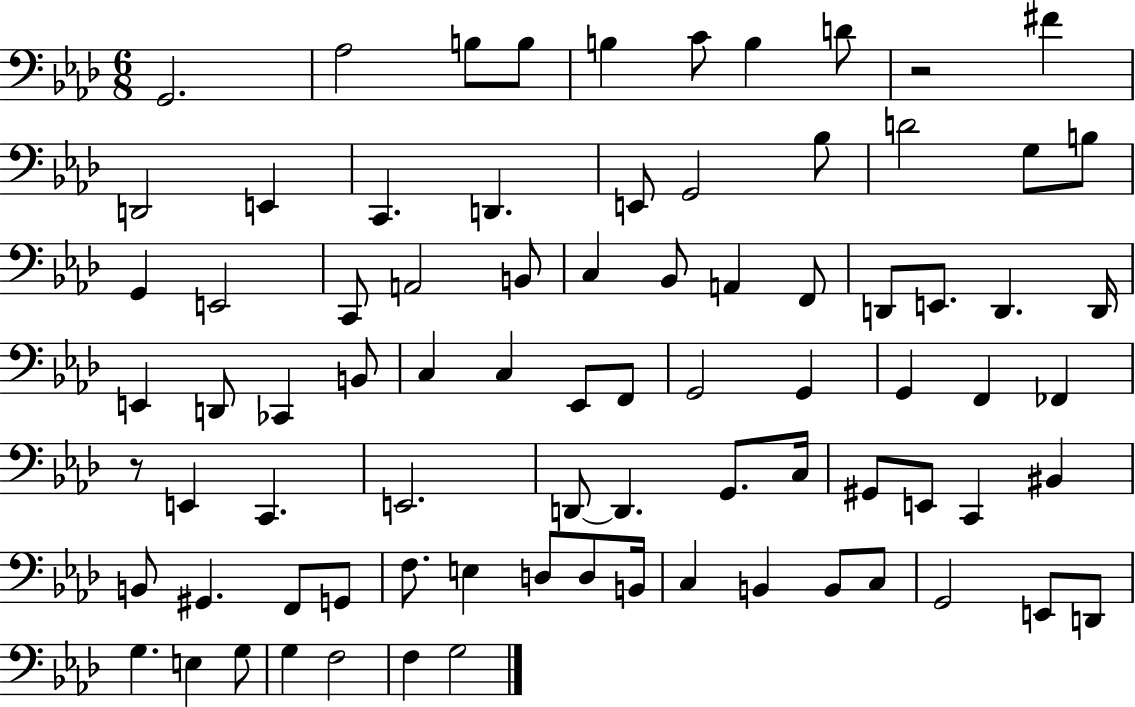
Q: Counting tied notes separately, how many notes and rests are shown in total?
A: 81